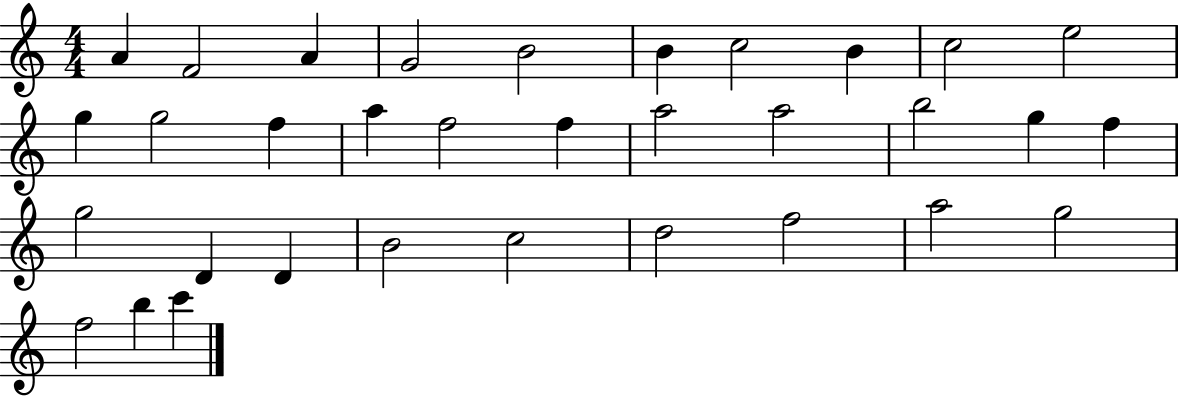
A4/q F4/h A4/q G4/h B4/h B4/q C5/h B4/q C5/h E5/h G5/q G5/h F5/q A5/q F5/h F5/q A5/h A5/h B5/h G5/q F5/q G5/h D4/q D4/q B4/h C5/h D5/h F5/h A5/h G5/h F5/h B5/q C6/q